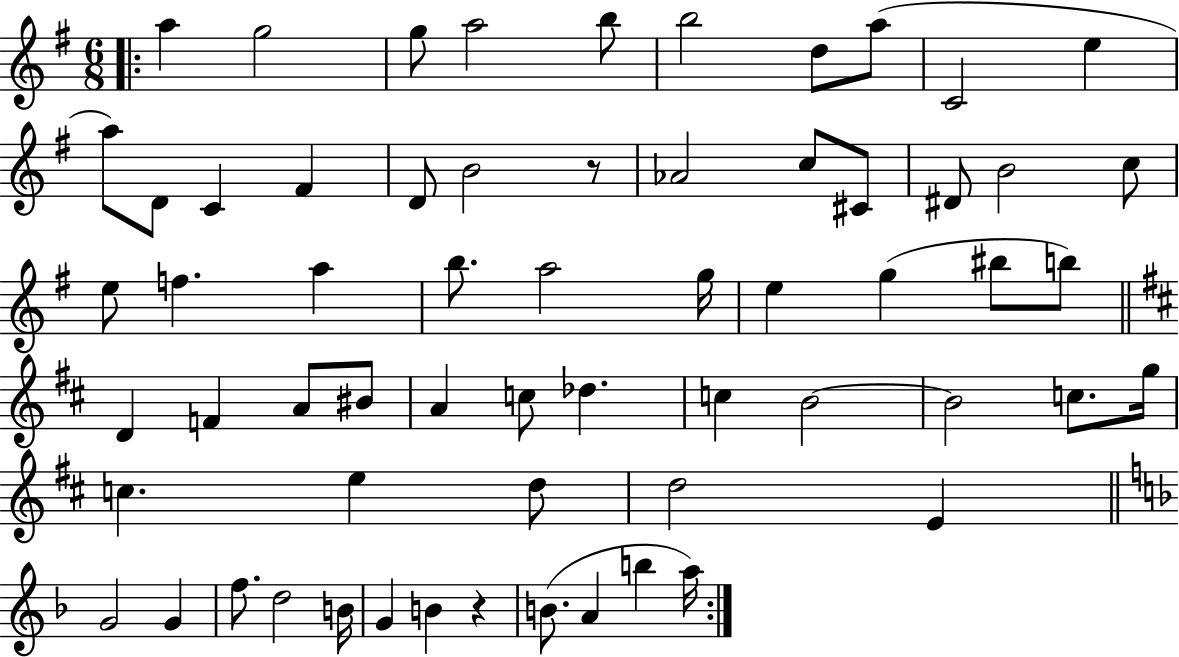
X:1
T:
M:6/8
L:1/8
K:G
|: a2 g4 | g a4 b | b4 d (a | C4 e2 |
a) D C2 F2 | D B4 z | _A4 c ^C | ^D B4 c |
e =f3 a2 | b3/2 a4 g/2 | e2 (g2 ^b =b) ||
K:D
D2 =F2 A ^B | A2 =c _d3 | =c2 B4- | B4 =c3/2 g/2 |
=c3 e2 d | d4 E2 ||
K:F
G4 G2 | f3/2 d4 =B/2 | G2 =B2 z2 | (=B3/2 A2 =b2 a/2) :|